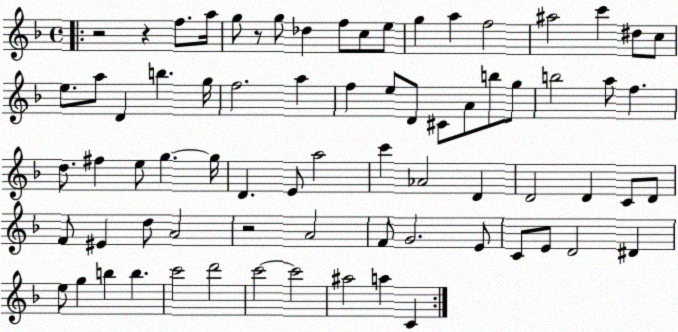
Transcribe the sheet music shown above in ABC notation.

X:1
T:
M:C
L:1/8
K:F
|: z4 z2 f3/2 a/2 | g z g _d2 f c e | g2 a2 f4 | ^a4 c'2 ^d c |
e3/2 a D2 =b3 g/2 | f6 a2 | f2 e D ^C A =b g | =b4 a f3 |
d3/2 ^f2 e g3- g/2 | D3 E a4 | c'2 _A4 D2 | D4 D2 C D |
F ^E2 d A4 | z4 A4 | F G6 E | C E D4 ^D2 |
e g2 =b2 =b3 | c'4 d'4 | c'4- c'4 | ^a4 =a2 C2 :|